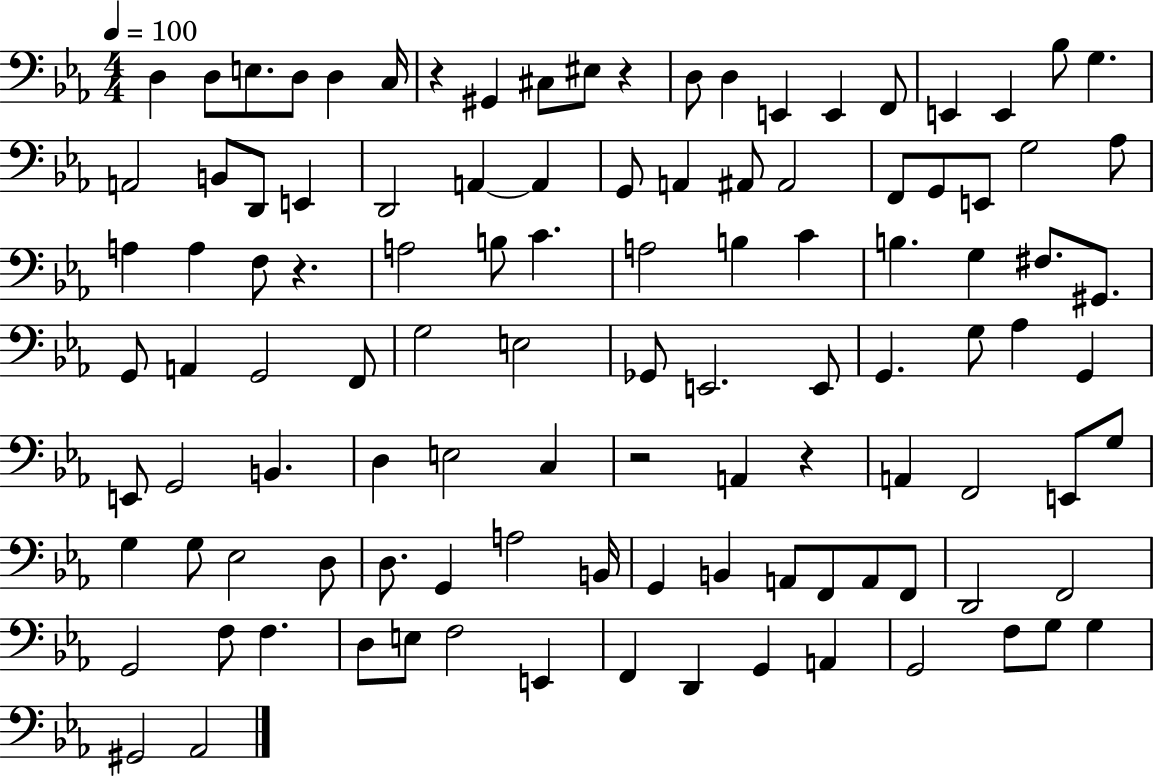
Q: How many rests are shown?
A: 5